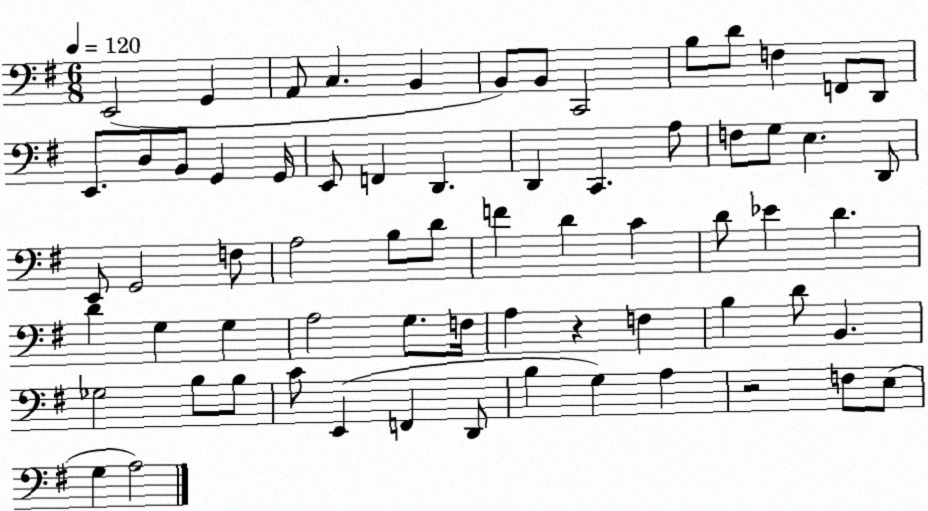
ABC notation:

X:1
T:
M:6/8
L:1/8
Q:1/4=120
K:G clef=bass
(E,,4 G,,2 | A,, C,3 B,,2 | B,,) B,, C,,4 | B, D =F,2 =F,, D,, |
E,,3/2 D, B,, G,,2 G,,/2 | E,, =F,,2 D,,3 | D,,2 C,,3 A, | =F, G, E,3 D,, |
E,, G,,4 =F, | A,4 B, D | =F2 D2 C2 | D _E2 D3 |
D2 G,2 G,2 | A,4 G,3/2 =F,/2 | A,2 z2 =F,2 | B,2 D B,,3 |
_G,4 B, B, | C (E,,2 =F,,2 D,, | B,2 G,2) A,2 | z4 =F, (E, |
G,2 A,4) |]